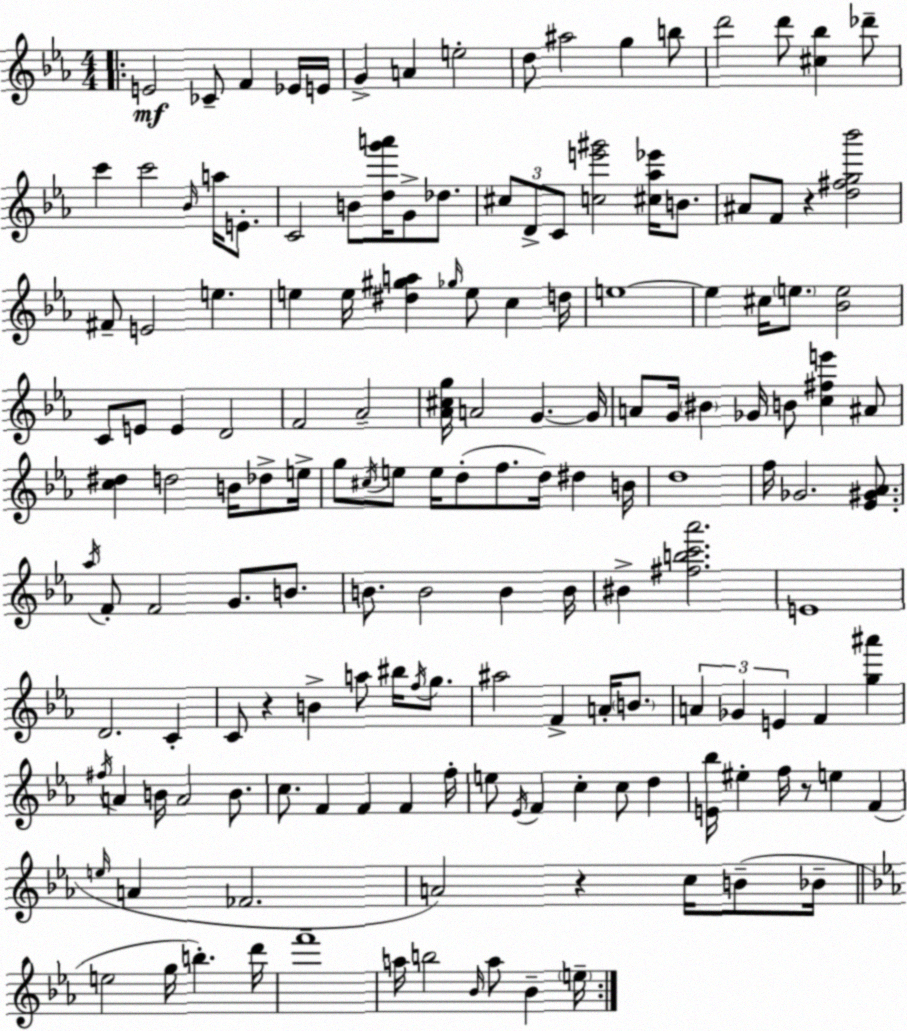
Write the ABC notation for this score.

X:1
T:
M:4/4
L:1/8
K:Eb
|: !mf!=E4 !tenuto!_C F2 _E/2 =E/2 | !accent!G2 =A2 .=e4 | d ^a4 g2 =b | d'4 d' [^cb]2 !tenuto!_d' |
c'2 c'4 {B/2} =a/2 .=E3/2 | C4 =B [dg'=a']/2 !accent!G _d3/2 | (3^c !accent!D =C [=c=e'^g']4 [^ca_e']/2 =B3/2 | ^A F z2 [d^fgb']4 |
!tenuto!^F =E4 =e3 | =e2 =e/2 [^d^g=a]2 {_g/2} =e c2 =d/2 | =e8- | =e2 ^c/2 =e3/2 [B=e]4 |
C =E =E2 D4 | F4 !tenuto!A4 | [A^cg]/2 =A4 G3- G/2 | =A G/2 ^B2 _G/2 =B [c^f=e']2 ^A |
[c^d]2 =d4 =B/2 !accent!_d !accent!=e/2 | g {/^c/2} =e =e/2 (.d f3/2 d/2) ^d2 =B/2 | d8 | f/2 _G6 [E^GA]3/2 |
{/a/2} .F F4 G3/2 =B3/2 | =B3/2 =B4 =B2 =B/2 | !accent!^B2 [^f=bc'a']6 | =E8 |
D6 .C2 | C z2 !accent!=B2 =a ^b/2 {/f/2} g3/2 | ^a4 !accent!F2 .=A/2 =B3/2 | (3=A2 _G2 =E2 F2 [=g^a']2 |
{/^f/2} =A2 =B/2 =A4 =B3/2 | c3/2 F2 F2 F2 .f/2 | =e {/_E/2} F2 .c2 c d2 | [=Eb]/2 .^e2 f/2 z =e2 (F2 |
{=e/2} =A2 _F6 | =A4) z2 c/2 (!tenuto!=B !tenuto!_B/2 ||
K:Eb
=e4 g/2 .=b3) d'/2 | !tenuto!f'8 | =a/2 =b4 {_B/2} =a !tenuto!_B2 !tenuto!=e/2 :|